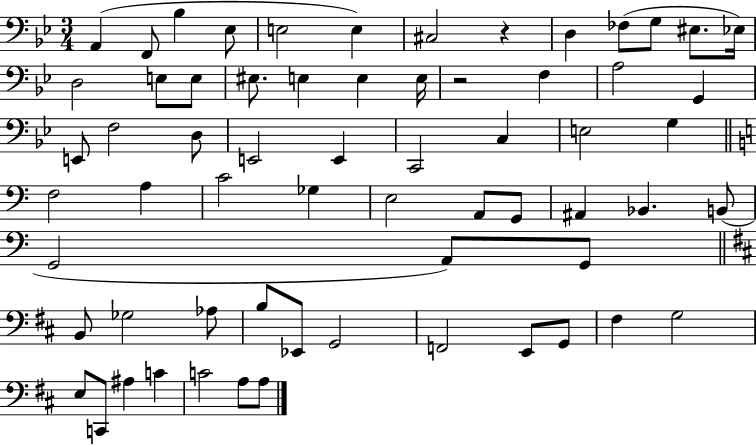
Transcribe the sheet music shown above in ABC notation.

X:1
T:
M:3/4
L:1/8
K:Bb clef=bass
(A,,2 F,, B,2 E, | =E,4 =E,2) | ^C,4 z2 | D,2 (_F, G, ^E,3/2 _E,/2) |
D,4 =E, =E, | ^E,3/2 =E,2 =E,2 =E,/2 | z4 F,2 | A,4 G,,2 |
=E,, F,4 D, | =E,,4 =E,,2 | C,,4 C,2 | =E,4 G,2 ||
K:C clef=bass
F,4 A,2 | C4 _G,2 | E,4 A,, G,, | ^A,,2 _B,,3 (=B,, |
G,,4 A,,) G,, ||
K:Bm clef=bass
B,, _G,4 _A, | B, _E,, G,,4 | =F,,4 E,, G,, | F,2 G,4 |
E, =C,, ^A,2 =C2 | =C4 A, A, |]